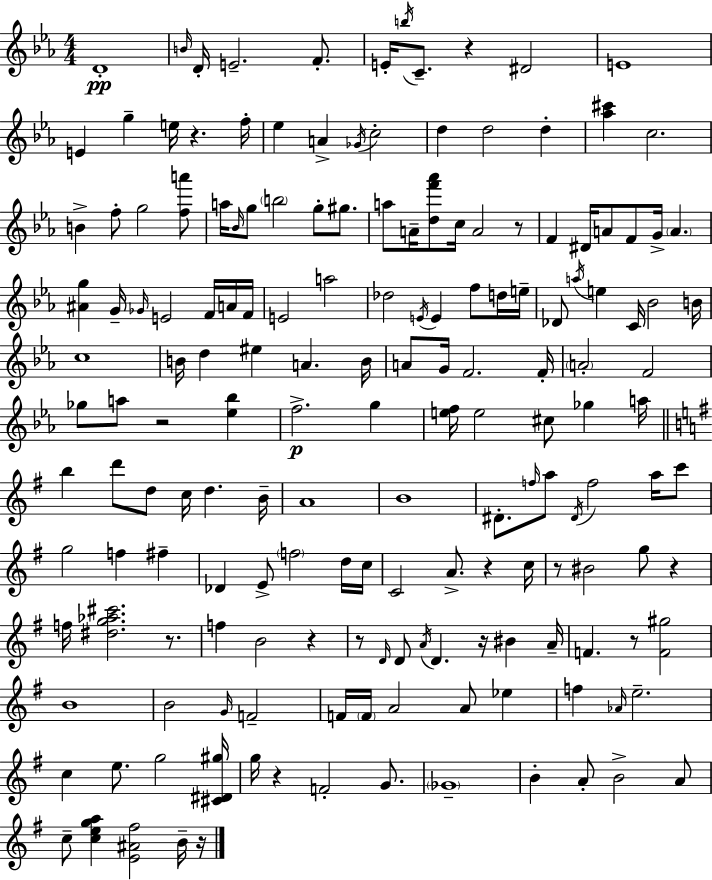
X:1
T:
M:4/4
L:1/8
K:Eb
!pp!.D8 | {=B/2} .D/2 !tenuto!=E6 .F3/2 | .=E/2 {/=b/2} !tenuto!C3/2 z2 ^D4 | =E8 |
=E2 !tenuto!g2 =e/2 z3 .f/2 | e2 !accent!=A2 {/_G/2} .c4 | d2 d4 .d2 | [a^c']2 =c6 |
!accent!=B2 .f g4 [f=a'] | =a/2 {B/2} g =b4 .g ^g3/2 | =a !tenuto!=A/2 [df'_a'] c/2 =A4 z | F2 ^D/2 =A F !accent!G/2 =A3 |
[^Ag]2 !tenuto!G/2 {_G/2} =E4 F/2 =A/2 F/2 | =E4 =a4 | _d4 {/=E/2} =E2 f =d/2 !tenuto!=e/2 | _D {/=a/2} =e2 C/2 B4 =B/2 |
c8 | =B/2 d2 ^e2 =A3 =B/2 | =A G/2 F6 .F/2 | .=A4 F4 |
_g =a z4 [eb]2 | !p!!accent!f6 g2 | [=ef]/2 =e4 ^c _g2 =a/2 ||
K:G
b2 d' d c/2 d3 !tenuto!B/2 | A8 | B8 | .^D3/2 {=f/2} a {/^D/2} =f4 a/2 c' |
g4 =f2 !tenuto!^f2 | _D2 !accent!E =f4 =d/2 c/2 | C4 !accent!A3/2 z2 c/2 | z ^B4 g z2 |
=f/2 [^dg_a^c']6 z3/2 | =f2 B4 z2 | z {D/2} D {/A/2} D3 z/2 ^B2 !tenuto!A/2 | =F3 z [=F^g]4 |
B8 | B4 {G/2} !tenuto!=F4 | =F/2 =F/2 A4 A _e2 | =f2 {_A/2} !tenuto!e6 |
c2 e3/2 g4 [^C^D^g]/2 | g/2 z2 .=F4 G3/2 | !tenuto!_G8 | .B2 .A !accent!B4 A |
!tenuto!c [cega]2 [E^Af]4 !tenuto!B/2 z/2 |]